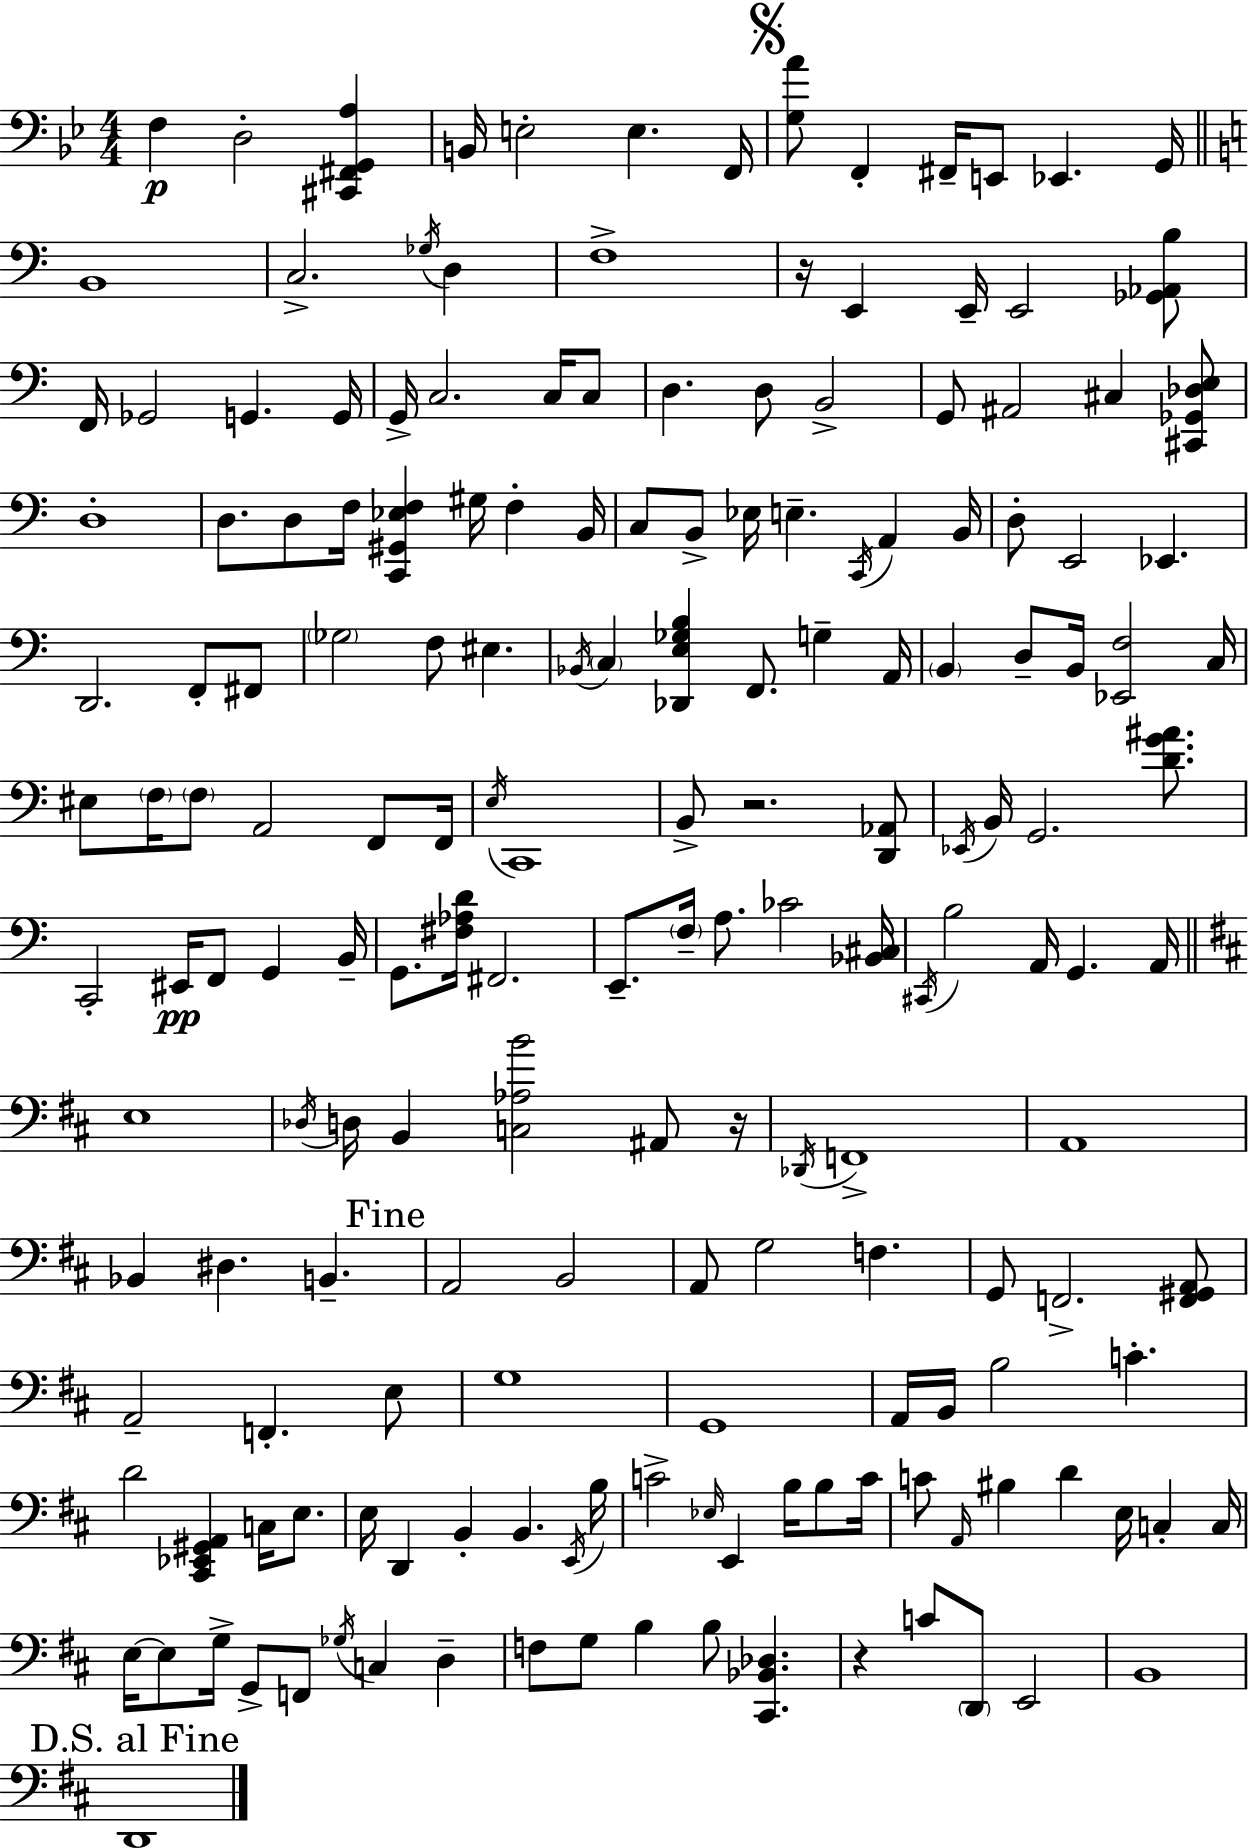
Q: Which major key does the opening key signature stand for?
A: Bb major